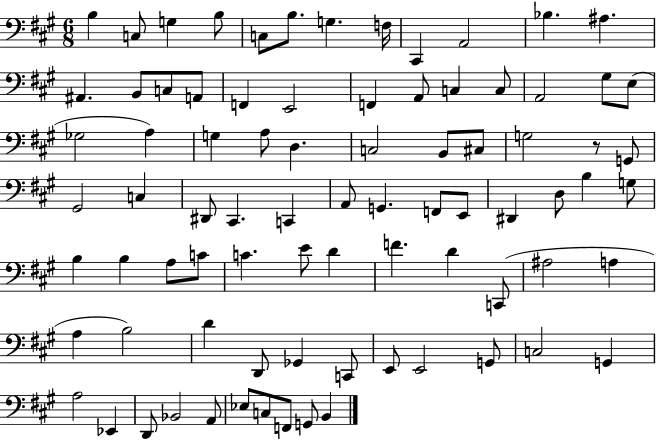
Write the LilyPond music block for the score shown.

{
  \clef bass
  \numericTimeSignature
  \time 6/8
  \key a \major
  b4 c8 g4 b8 | c8 b8. g4. f16 | cis,4 a,2 | bes4. ais4. | \break ais,4. b,8 c8 a,8 | f,4 e,2 | f,4 a,8 c4 c8 | a,2 gis8 e8( | \break ges2 a4) | g4 a8 d4. | c2 b,8 cis8 | g2 r8 g,8 | \break gis,2 c4 | dis,8 cis,4. c,4 | a,8 g,4. f,8 e,8 | dis,4 d8 b4 g8 | \break b4 b4 a8 c'8 | c'4. e'8 d'4 | f'4. d'4 c,8( | ais2 a4 | \break a4 b2) | d'4 d,8 ges,4 c,8 | e,8 e,2 g,8 | c2 g,4 | \break a2 ees,4 | d,8 bes,2 a,8 | ees8 c8 f,8 g,8 b,4 | \bar "|."
}